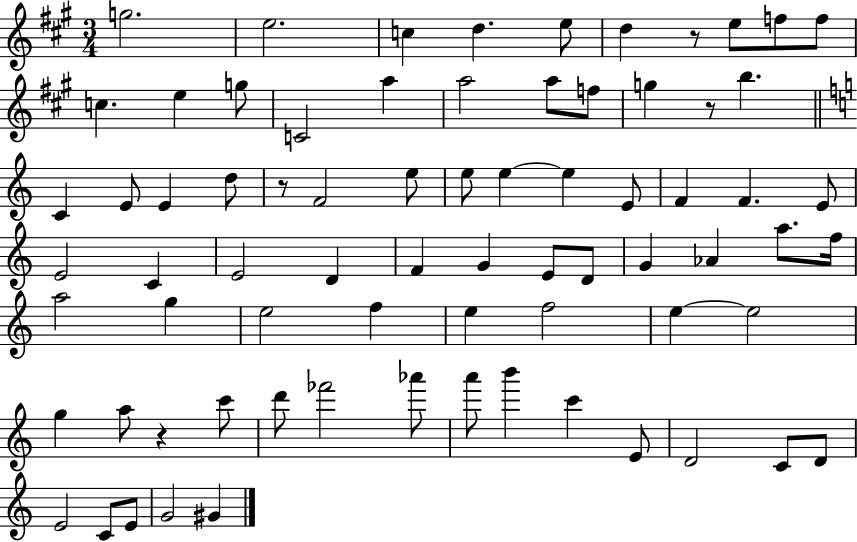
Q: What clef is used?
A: treble